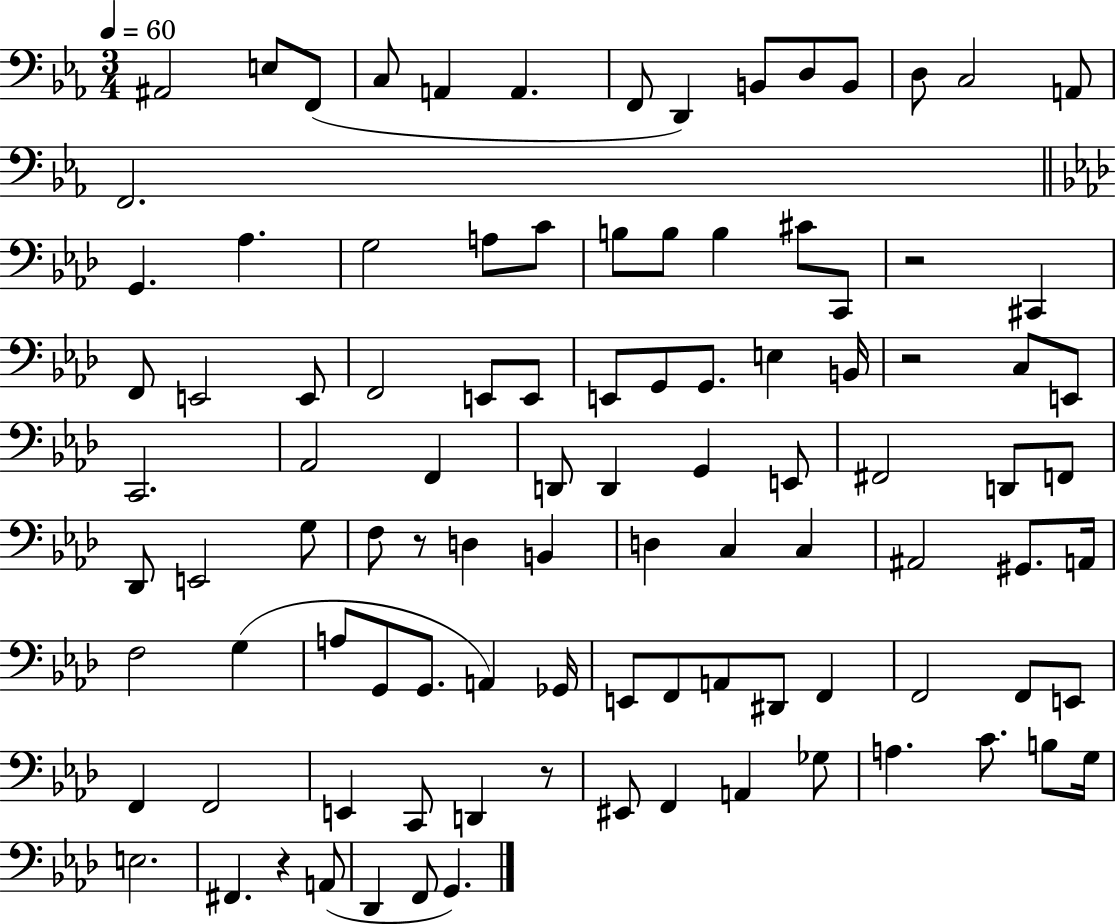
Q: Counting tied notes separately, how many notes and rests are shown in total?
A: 100